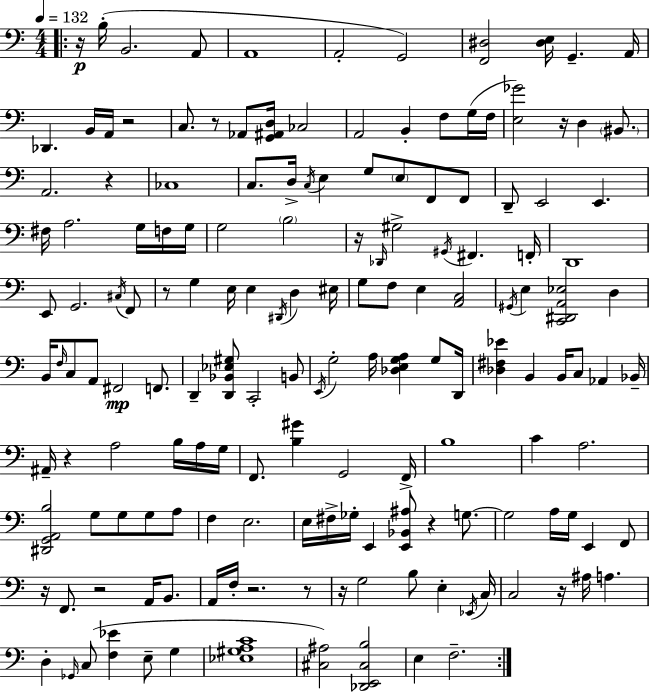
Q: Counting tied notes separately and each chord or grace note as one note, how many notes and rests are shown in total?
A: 160